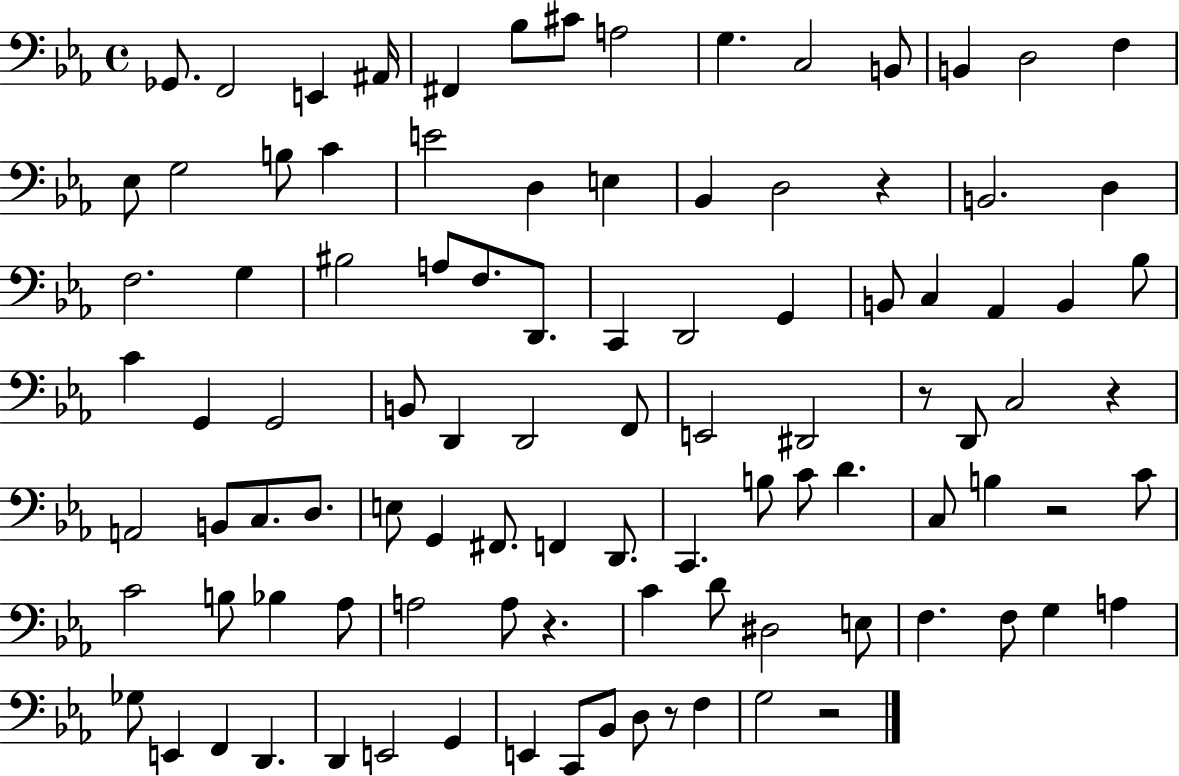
Gb2/e. F2/h E2/q A#2/s F#2/q Bb3/e C#4/e A3/h G3/q. C3/h B2/e B2/q D3/h F3/q Eb3/e G3/h B3/e C4/q E4/h D3/q E3/q Bb2/q D3/h R/q B2/h. D3/q F3/h. G3/q B#3/h A3/e F3/e. D2/e. C2/q D2/h G2/q B2/e C3/q Ab2/q B2/q Bb3/e C4/q G2/q G2/h B2/e D2/q D2/h F2/e E2/h D#2/h R/e D2/e C3/h R/q A2/h B2/e C3/e. D3/e. E3/e G2/q F#2/e. F2/q D2/e. C2/q. B3/e C4/e D4/q. C3/e B3/q R/h C4/e C4/h B3/e Bb3/q Ab3/e A3/h A3/e R/q. C4/q D4/e D#3/h E3/e F3/q. F3/e G3/q A3/q Gb3/e E2/q F2/q D2/q. D2/q E2/h G2/q E2/q C2/e Bb2/e D3/e R/e F3/q G3/h R/h